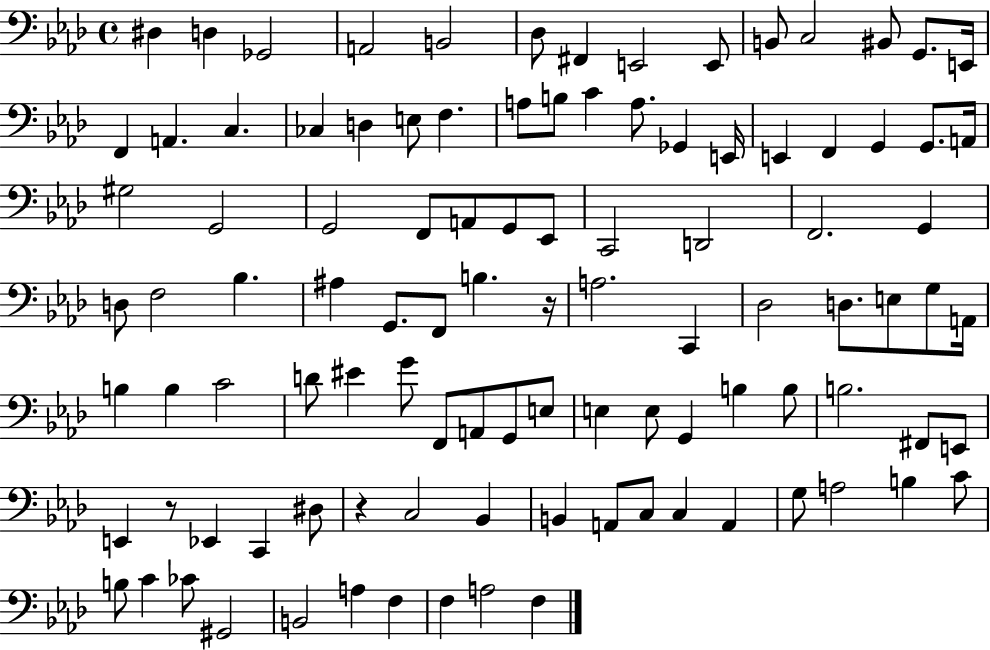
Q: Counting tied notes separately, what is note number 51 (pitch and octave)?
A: A3